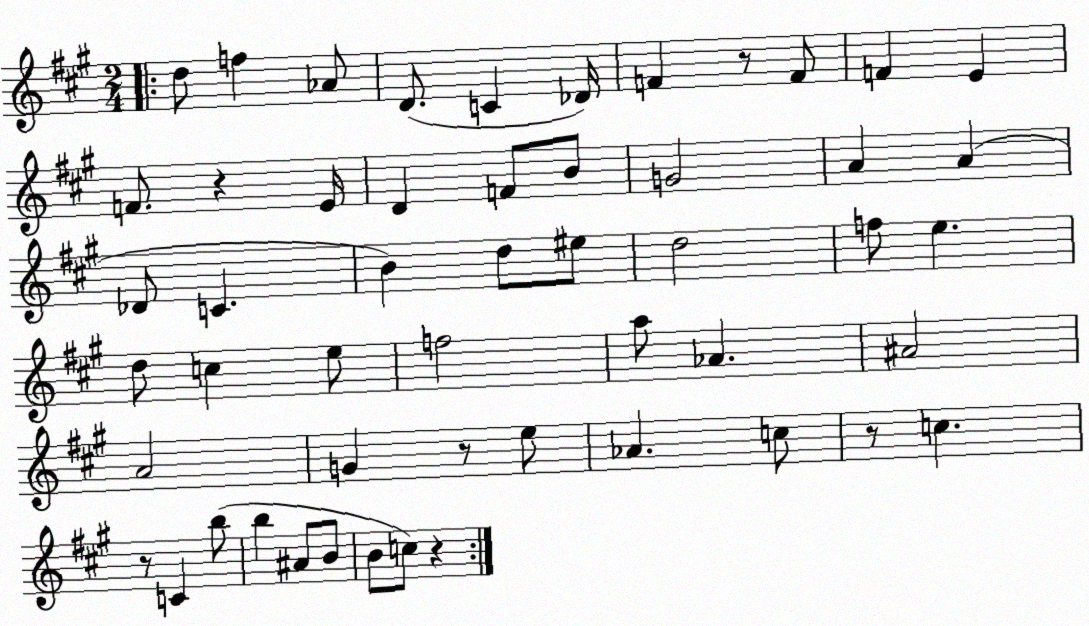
X:1
T:
M:2/4
L:1/8
K:A
|: d =f2 _A | (D3/2 =C2 _D/2) | =F2 z =F | =F2 E2 |
=F3/2 z2 E/2 | D2 =F B | =G4 | A2 (A2 |
_D =C3 | B2) d ^e | d4 | =f e3 |
d =c2 e | =f4 | a _A3 | ^A4 |
A4 | =G2 z e | _A3 =c | z =c3 |
z =C2 (b | b2 ^A B | B =c) z2 :|